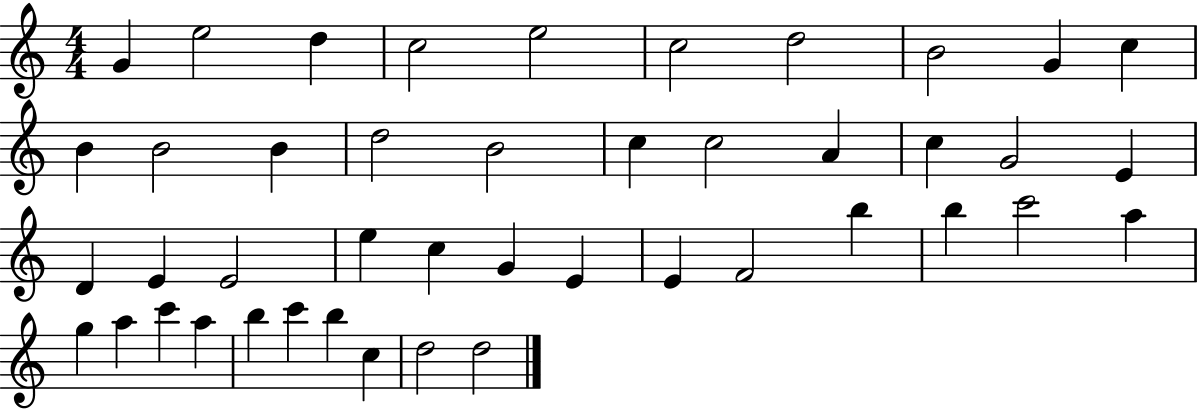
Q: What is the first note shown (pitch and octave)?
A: G4